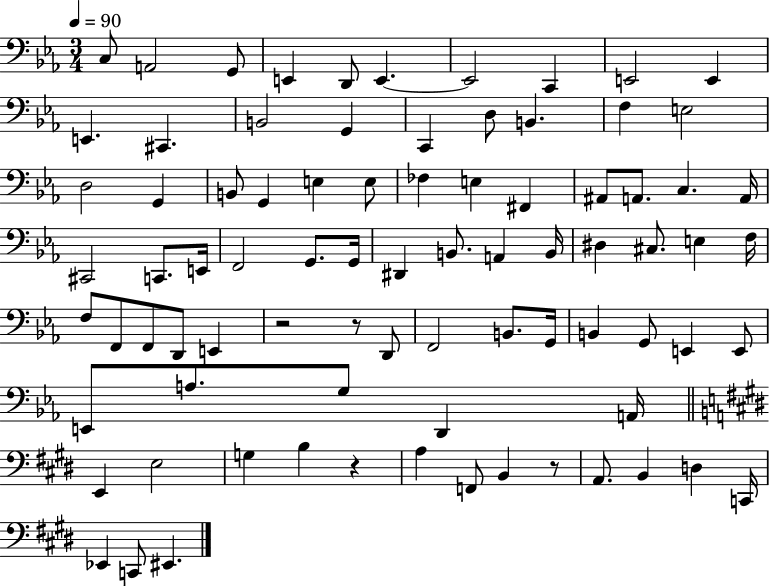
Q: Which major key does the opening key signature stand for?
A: Eb major